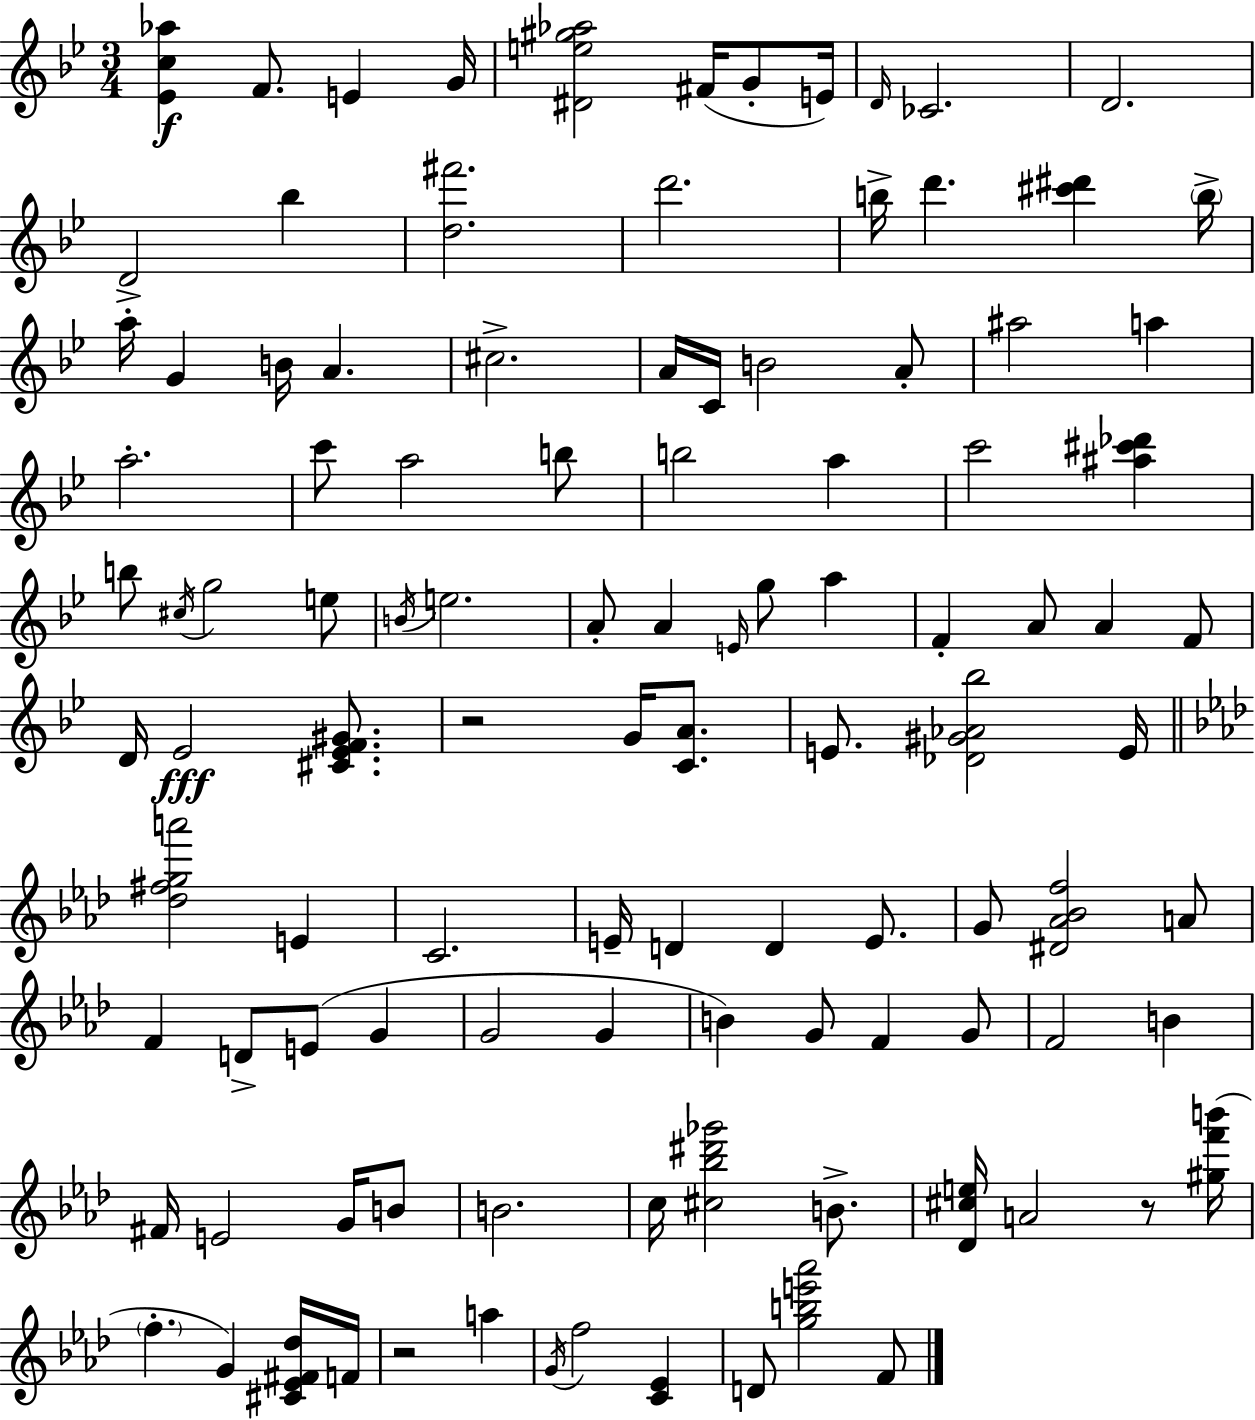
X:1
T:
M:3/4
L:1/8
K:Gm
!f![Ec_a]2 F3/2 =E2 G/2 | [^D=e^g_a]4 (^F/2 .=G =E/2) | {D/2} _C6 | D6 |
!accent!D4 b2 | [d^f']6 | d'6 | !accent!=b/2 d'3 [^c'^d']2 !accent!=b/2 |
.a/2 G2 =B/2 A3 | !accent!^c6 | A/2 C/2 =B4 .A | ^a4 =a2 |
.a6 | c' a4 =b | =b4 a2 | c'4 [^a^c'_d']2 |
=b {/^c/2} g4 =e | {/=B/2} =e6 | .A A2 {=E/2} g a2 | .F2 A A2 F |
D/2 !fff!E4 [^CEF^G]3/2 | z4 G/2 [CA]3/2 | =E3/2 [_D^G_Ab]4 =E/2 ||
K:Fm
[d^fg=a']4 =E2 | C6 | !tenuto!=E/2 =D2 =D2 =E3/2 | G [^DABf]4 =A |
F2 !accent!=D (=E G2 | G4 G2 | =B2) G F2 G | F4 =B2 |
^F/2 =E4 G/2 =B | =B6 | c/2 [^cb^d'_g']4 !accent!=B3/2 | [D^c=e]/2 =A4 z ([^gf'=b']/2 |
.f3 G2) [^CE^Fd]/2 =F/2 | z4 =a2 | {/G/2} f4 [CE]2 | =D [g=b=e'a']4 F |]